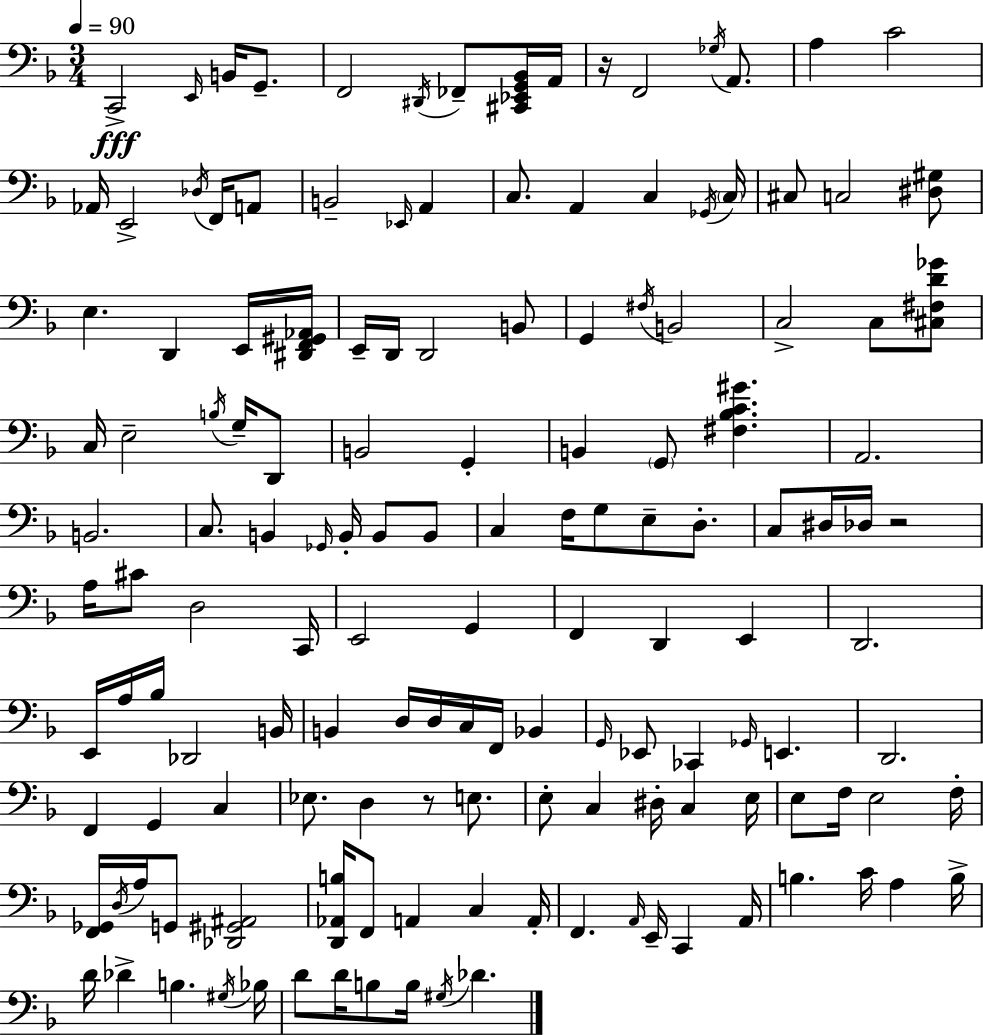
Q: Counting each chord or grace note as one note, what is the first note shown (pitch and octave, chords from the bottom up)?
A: C2